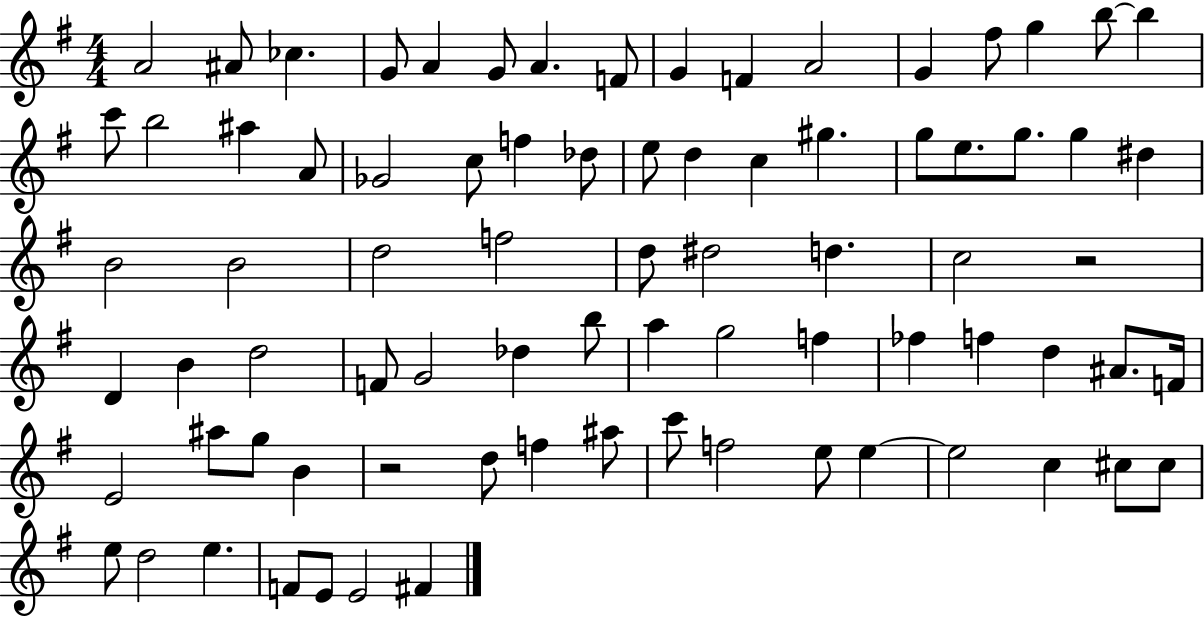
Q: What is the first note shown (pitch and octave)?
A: A4